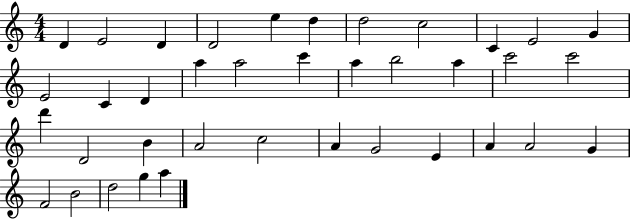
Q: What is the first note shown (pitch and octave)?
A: D4